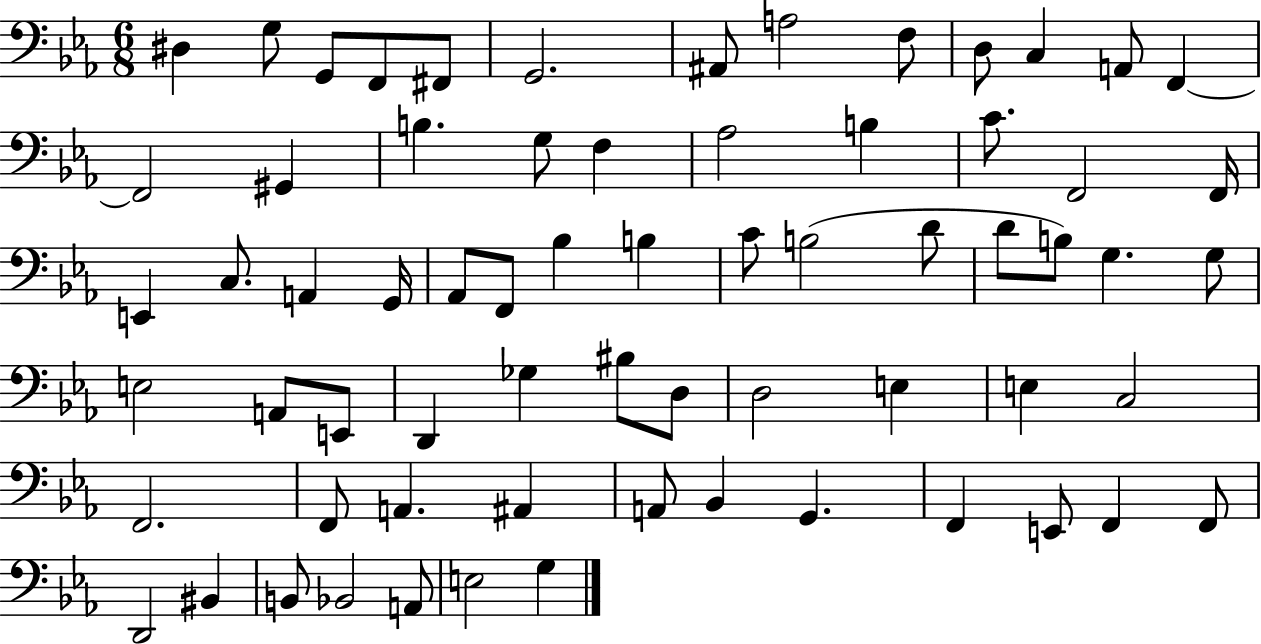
X:1
T:
M:6/8
L:1/8
K:Eb clef=bass
^D,2 G, G,, F,, ^F,, | G,,6 | ^A,, =A,4 F, | D, C,2 =A,, F,,2- |
F,,4 ^G,,2 | =B,3 G, F,2 | A,4 =B,2 | C3/2 F,,4 F,,/2 |
=E,,2 C,3/2 =A,,2 G,,/2 | A,, F,, B,2 =B,2 | C (=B,4 D | D =B,) G,3 G, |
=E,4 =A,, =E,, | D,,2 _G,2 ^B, D, | D,4 =E,2 | =E,2 C,4 |
F,,6 | F,, =A,,3 ^A,,2 | =A,, B,,2 G,,3 | F,,2 =E,, F,,2 F,, |
D,,4 ^B,,2 | =B,, _B,,4 =A,, | =E,4 G,2 |]